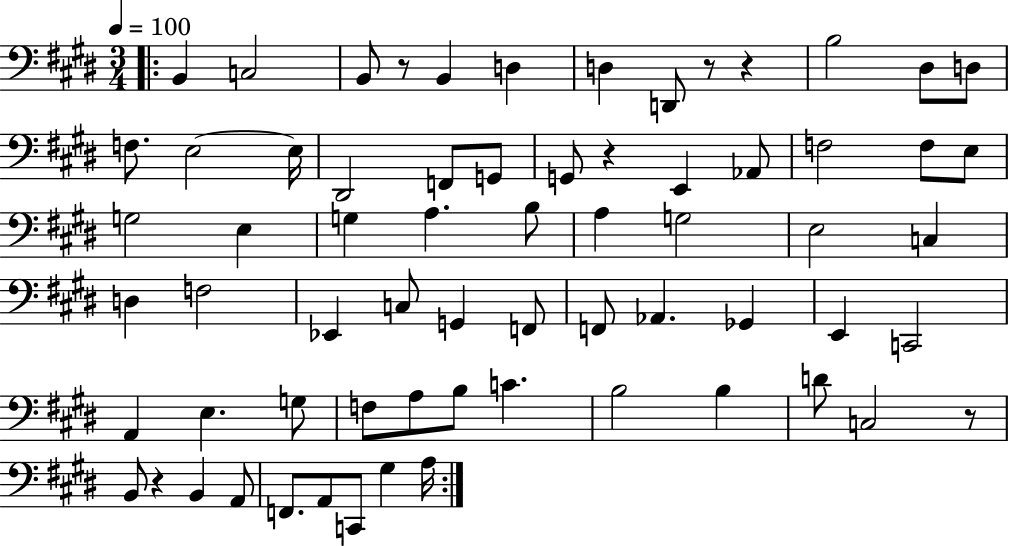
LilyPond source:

{
  \clef bass
  \numericTimeSignature
  \time 3/4
  \key e \major
  \tempo 4 = 100
  \repeat volta 2 { \bar ".|:" b,4 c2 | b,8 r8 b,4 d4 | d4 d,8 r8 r4 | b2 dis8 d8 | \break f8. e2~ e16 | dis,2 f,8 g,8 | g,8 r4 e,4 aes,8 | f2 f8 e8 | \break g2 e4 | g4 a4. b8 | a4 g2 | e2 c4 | \break d4 f2 | ees,4 c8 g,4 f,8 | f,8 aes,4. ges,4 | e,4 c,2 | \break a,4 e4. g8 | f8 a8 b8 c'4. | b2 b4 | d'8 c2 r8 | \break b,8 r4 b,4 a,8 | f,8. a,8 c,8 gis4 a16 | }
}